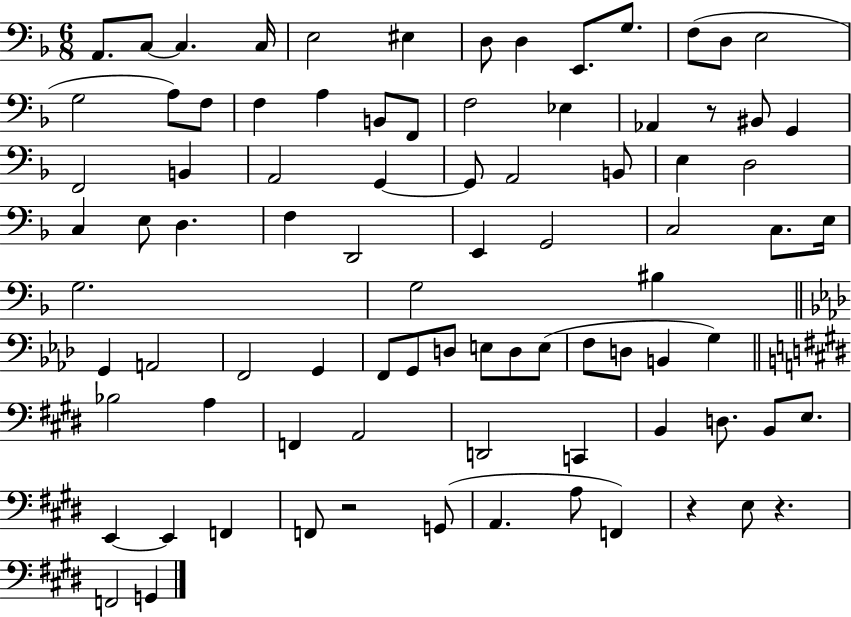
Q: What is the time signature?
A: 6/8